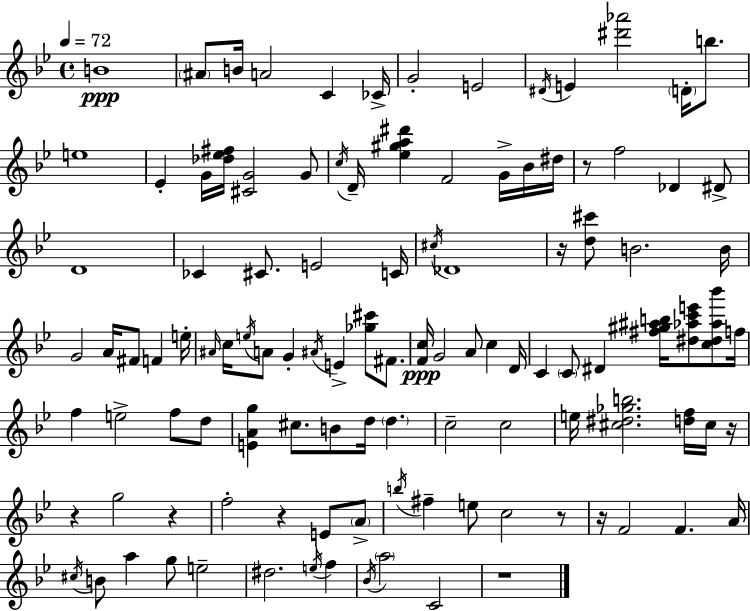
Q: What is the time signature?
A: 4/4